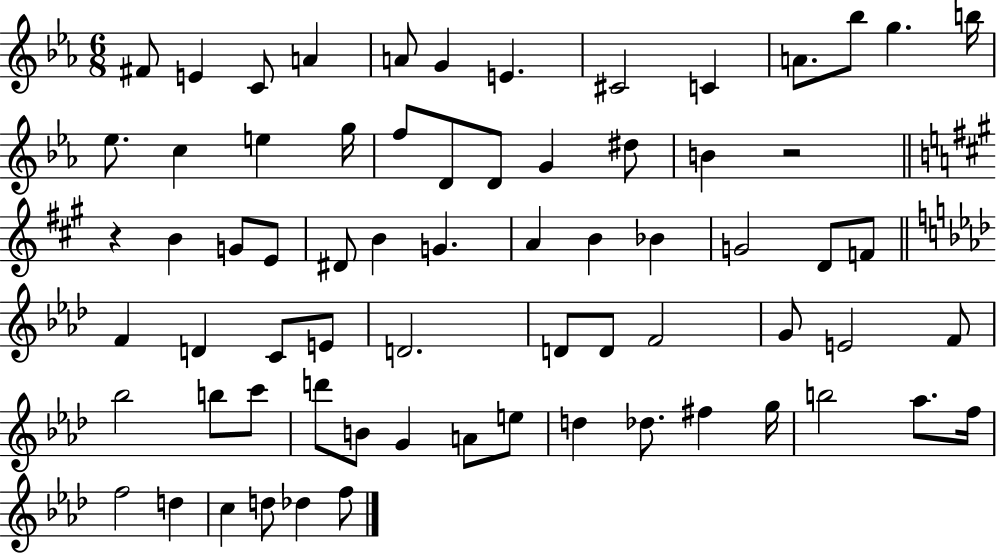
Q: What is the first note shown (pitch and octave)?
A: F#4